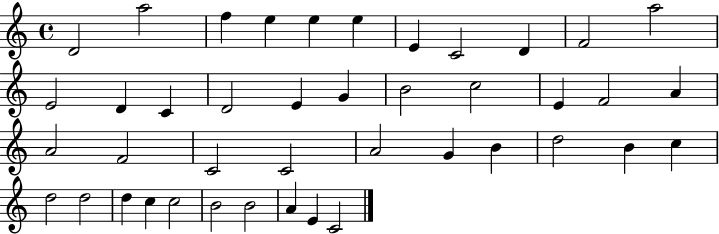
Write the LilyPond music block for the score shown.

{
  \clef treble
  \time 4/4
  \defaultTimeSignature
  \key c \major
  d'2 a''2 | f''4 e''4 e''4 e''4 | e'4 c'2 d'4 | f'2 a''2 | \break e'2 d'4 c'4 | d'2 e'4 g'4 | b'2 c''2 | e'4 f'2 a'4 | \break a'2 f'2 | c'2 c'2 | a'2 g'4 b'4 | d''2 b'4 c''4 | \break d''2 d''2 | d''4 c''4 c''2 | b'2 b'2 | a'4 e'4 c'2 | \break \bar "|."
}